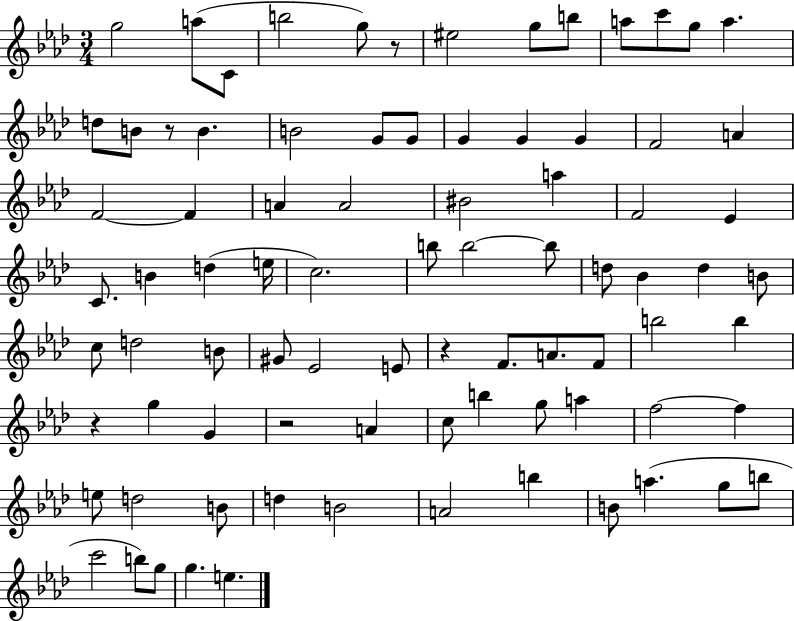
{
  \clef treble
  \numericTimeSignature
  \time 3/4
  \key aes \major
  g''2 a''8( c'8 | b''2 g''8) r8 | eis''2 g''8 b''8 | a''8 c'''8 g''8 a''4. | \break d''8 b'8 r8 b'4. | b'2 g'8 g'8 | g'4 g'4 g'4 | f'2 a'4 | \break f'2~ f'4 | a'4 a'2 | bis'2 a''4 | f'2 ees'4 | \break c'8. b'4 d''4( e''16 | c''2.) | b''8 b''2~ b''8 | d''8 bes'4 d''4 b'8 | \break c''8 d''2 b'8 | gis'8 ees'2 e'8 | r4 f'8. a'8. f'8 | b''2 b''4 | \break r4 g''4 g'4 | r2 a'4 | c''8 b''4 g''8 a''4 | f''2~ f''4 | \break e''8 d''2 b'8 | d''4 b'2 | a'2 b''4 | b'8 a''4.( g''8 b''8 | \break c'''2 b''8) g''8 | g''4. e''4. | \bar "|."
}